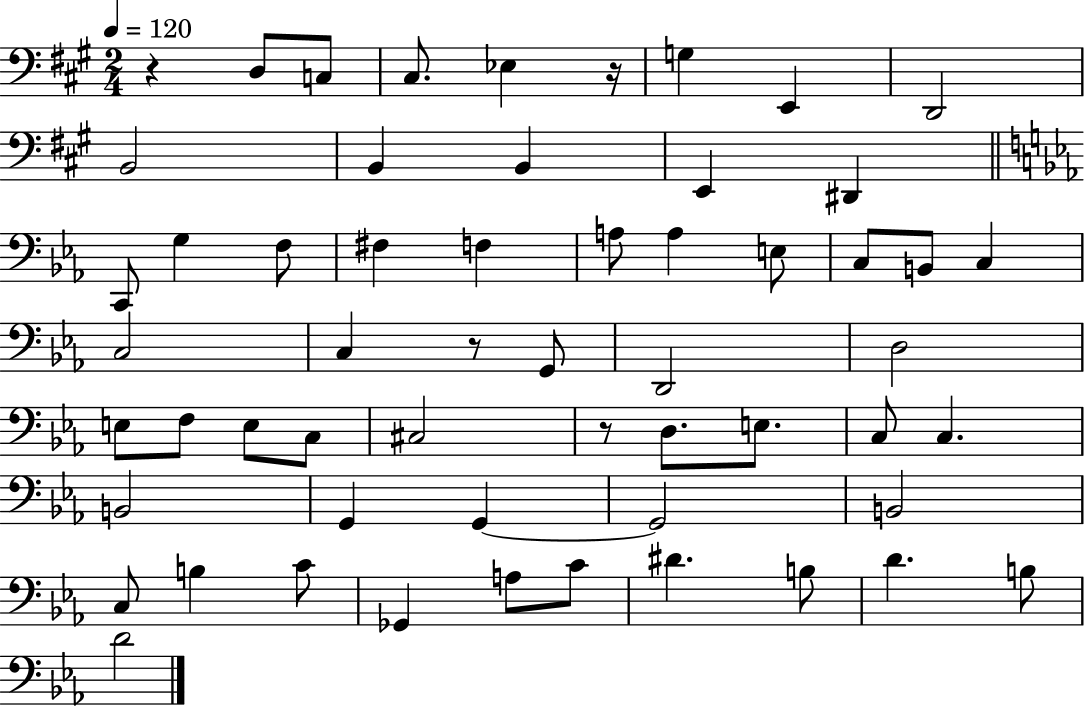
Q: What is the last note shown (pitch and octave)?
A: D4